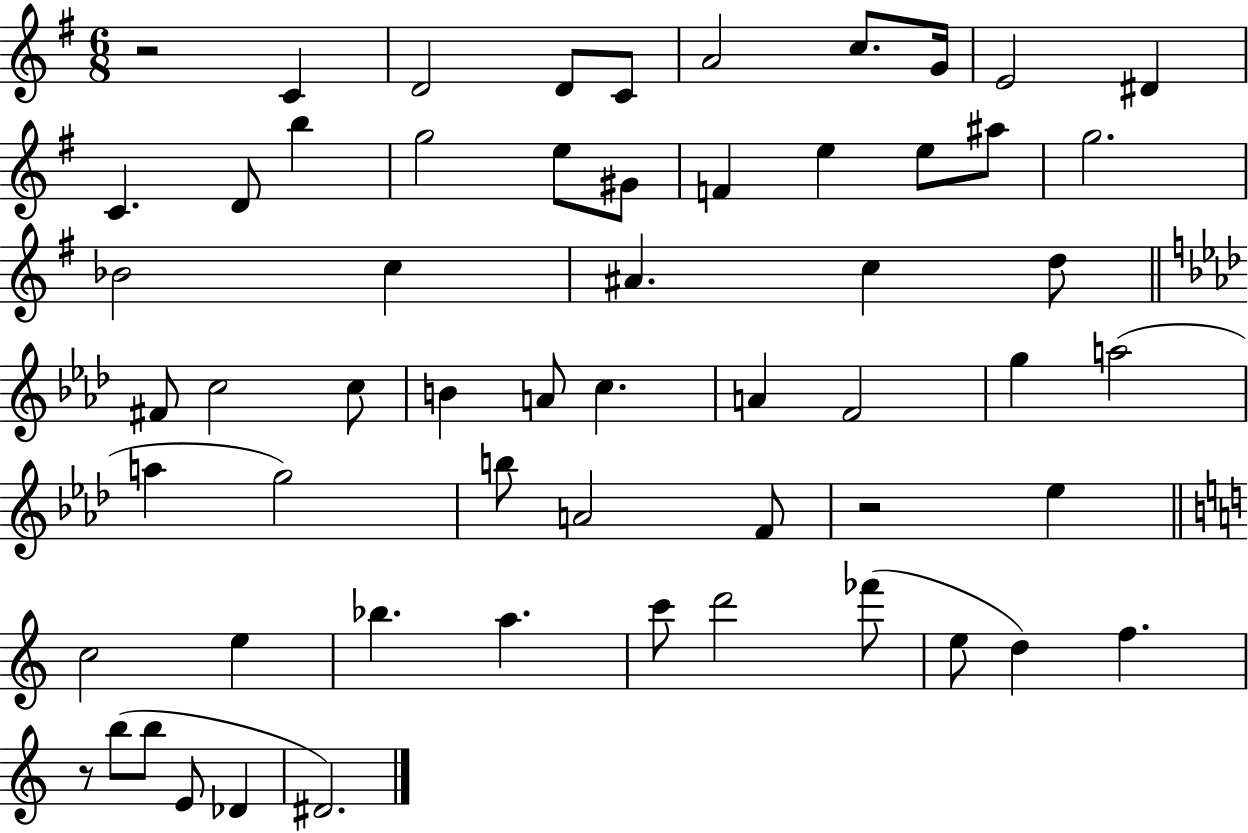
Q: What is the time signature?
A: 6/8